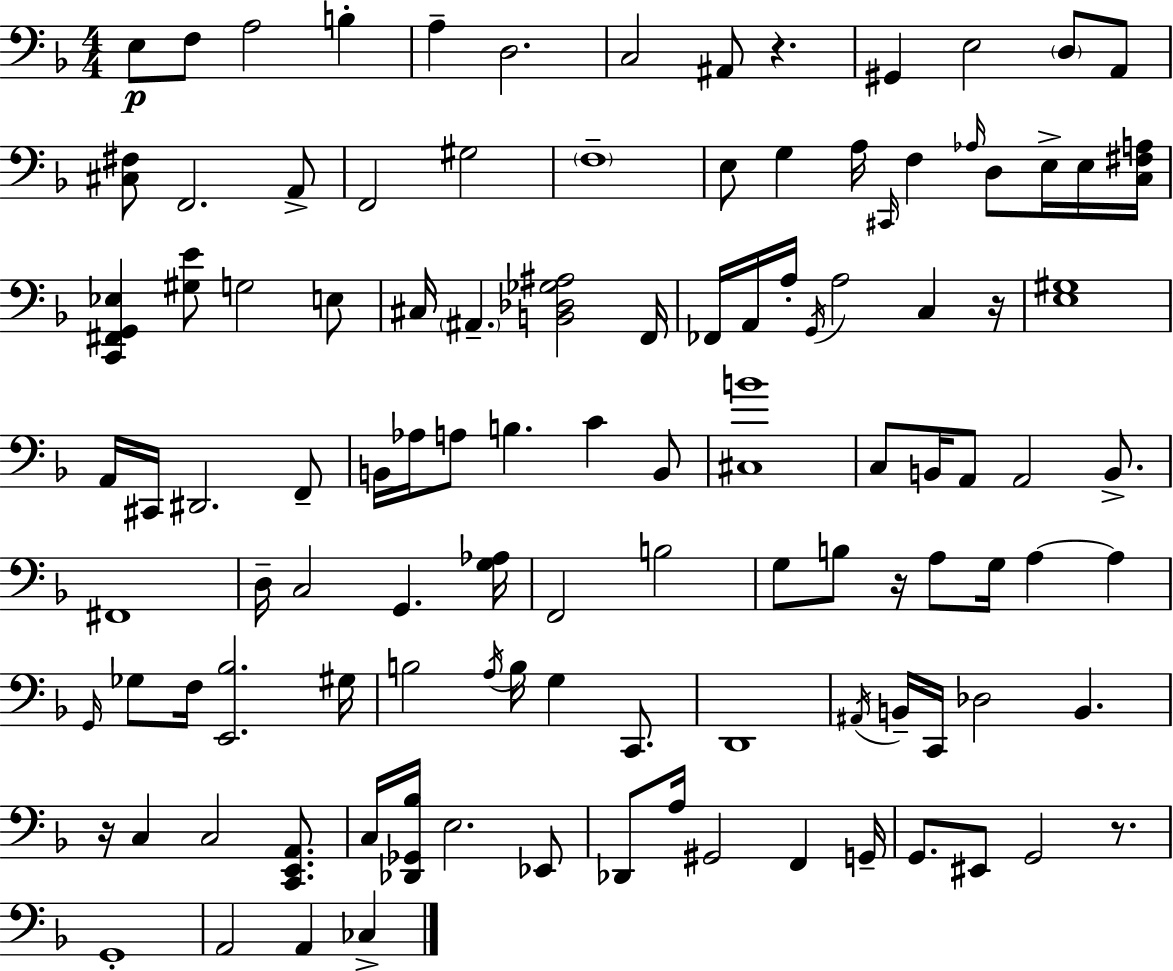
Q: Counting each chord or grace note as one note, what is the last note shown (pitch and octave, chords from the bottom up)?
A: Cb3